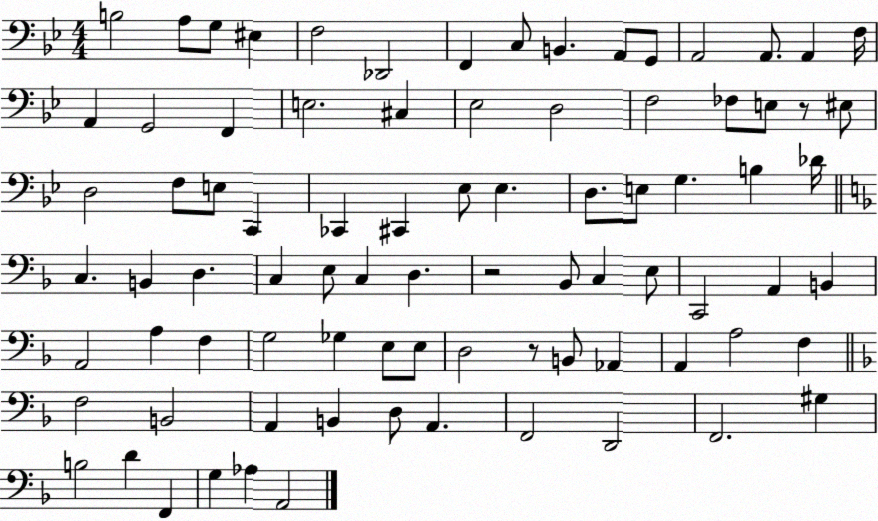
X:1
T:
M:4/4
L:1/8
K:Bb clef=bass
=B,4 A, G, ^E,2 | F,4 _D,,4 | F,,2 C, =B,,3 A,, G,, | A,,4 A,,3/2 A,,2 F,/2 |
A,,2 G,,4 F,,2 | =E,6 ^C,2 | E,4 D,4 | F,4 _F, =E, z ^E, |
D,4 F, =E, C,,2 | _C,,2 ^C,,2 E, E,3 | D,3/2 =E, G,3 =B,2 _D/2 ||
K:F clef=bass
C,3 =B,,2 D,3 | C,2 E, C,2 D,3 | z4 B,, C,2 E, | C,,4 A,,2 =B,,2 |
A,,4 A,2 F,2 | G,4 _G,2 E, E, | D,4 z =B,, _A,,2 | A,,2 A,4 F,2 ||
K:F clef=bass
F,4 =B,,4 | A,,2 =B,,2 D, A,,3 | F,,4 D,,4 | F,,6 ^G,2 |
=B,4 D2 F,,2 | G,2 _A,2 =A,,4 |]